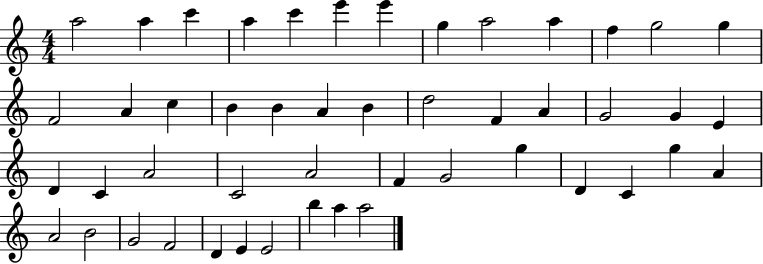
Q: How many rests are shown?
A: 0